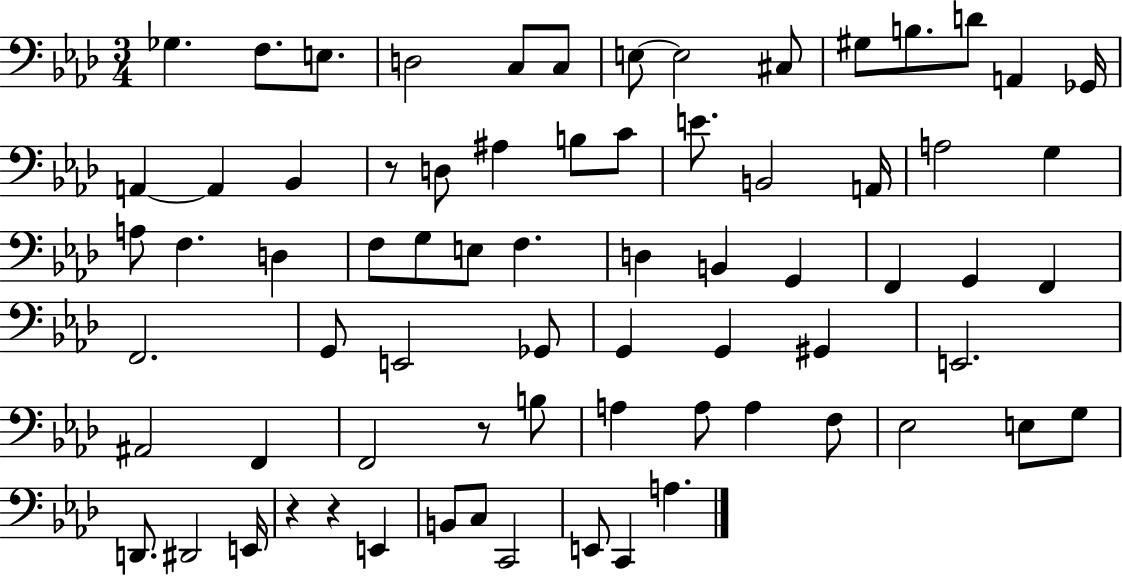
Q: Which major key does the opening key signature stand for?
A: Ab major